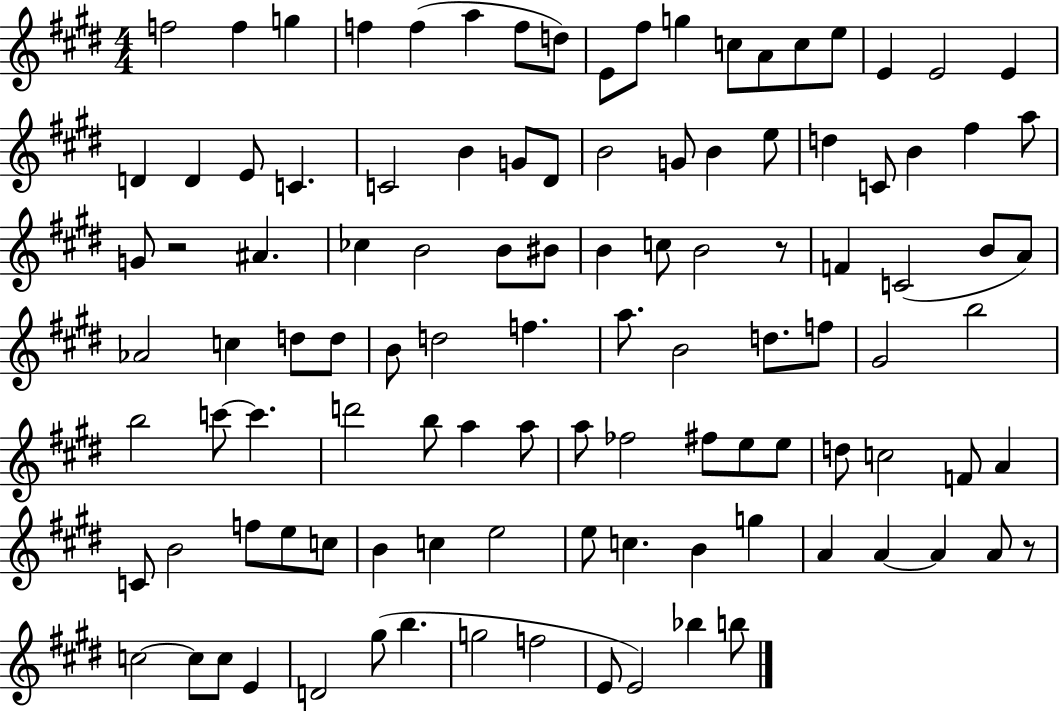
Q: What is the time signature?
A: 4/4